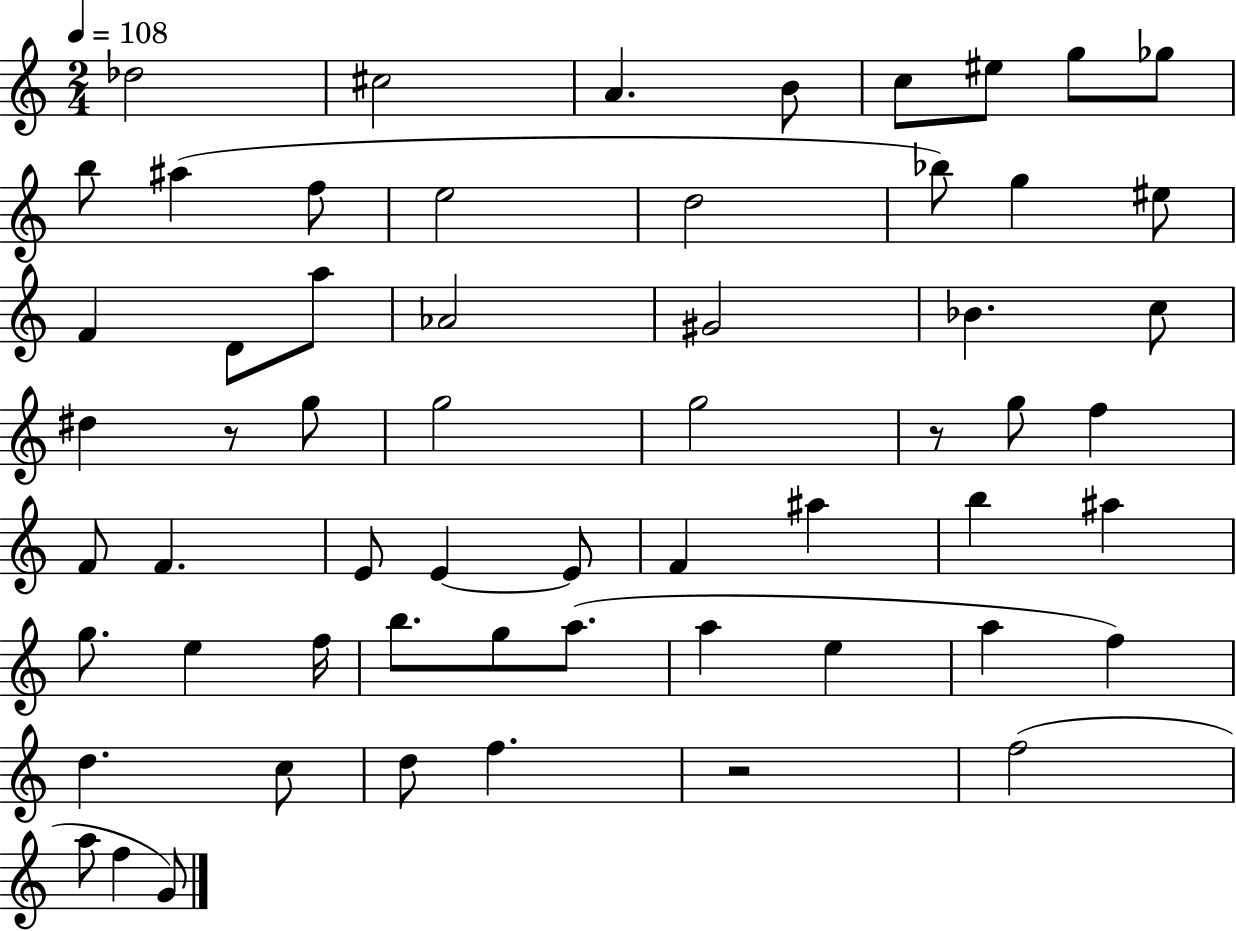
Db5/h C#5/h A4/q. B4/e C5/e E#5/e G5/e Gb5/e B5/e A#5/q F5/e E5/h D5/h Bb5/e G5/q E#5/e F4/q D4/e A5/e Ab4/h G#4/h Bb4/q. C5/e D#5/q R/e G5/e G5/h G5/h R/e G5/e F5/q F4/e F4/q. E4/e E4/q E4/e F4/q A#5/q B5/q A#5/q G5/e. E5/q F5/s B5/e. G5/e A5/e. A5/q E5/q A5/q F5/q D5/q. C5/e D5/e F5/q. R/h F5/h A5/e F5/q G4/e